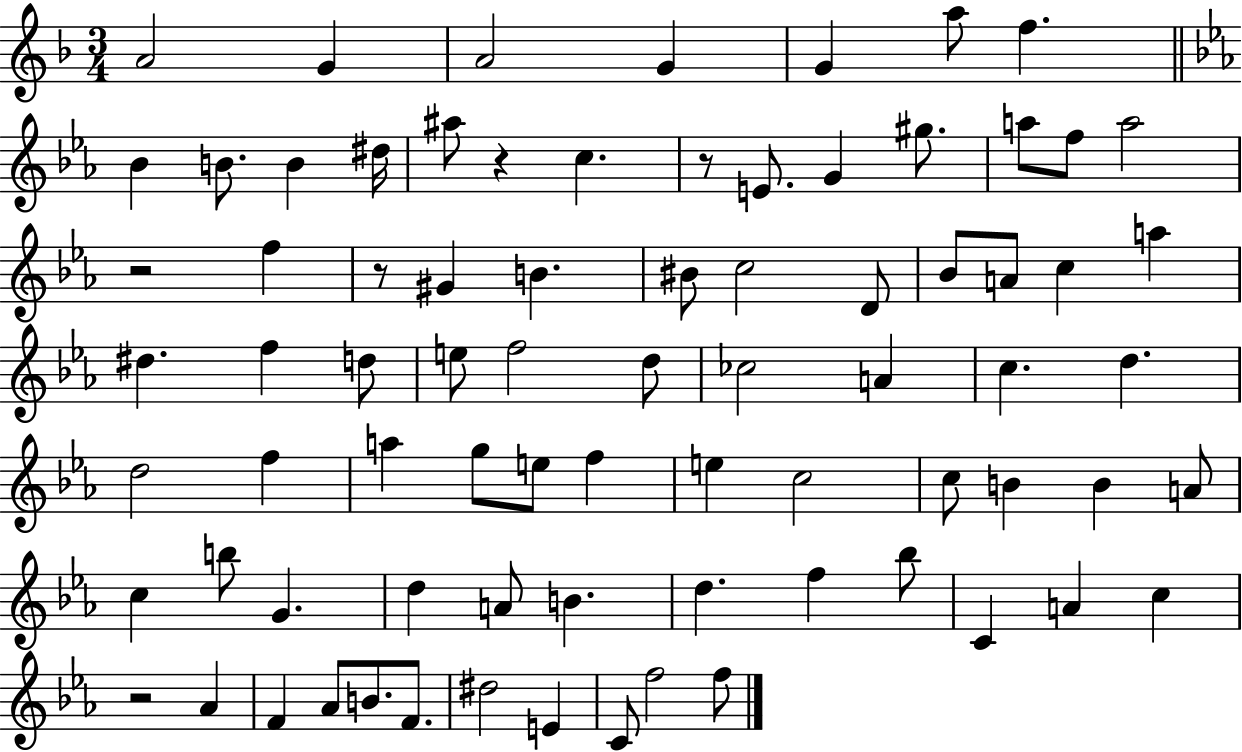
A4/h G4/q A4/h G4/q G4/q A5/e F5/q. Bb4/q B4/e. B4/q D#5/s A#5/e R/q C5/q. R/e E4/e. G4/q G#5/e. A5/e F5/e A5/h R/h F5/q R/e G#4/q B4/q. B#4/e C5/h D4/e Bb4/e A4/e C5/q A5/q D#5/q. F5/q D5/e E5/e F5/h D5/e Cb5/h A4/q C5/q. D5/q. D5/h F5/q A5/q G5/e E5/e F5/q E5/q C5/h C5/e B4/q B4/q A4/e C5/q B5/e G4/q. D5/q A4/e B4/q. D5/q. F5/q Bb5/e C4/q A4/q C5/q R/h Ab4/q F4/q Ab4/e B4/e. F4/e. D#5/h E4/q C4/e F5/h F5/e